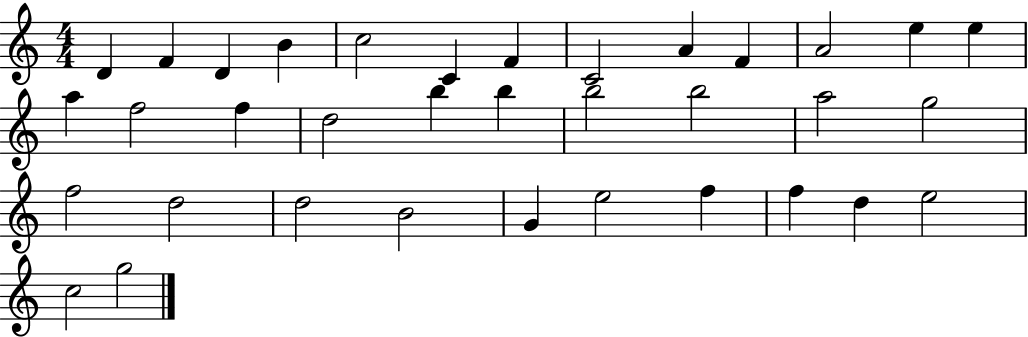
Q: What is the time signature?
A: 4/4